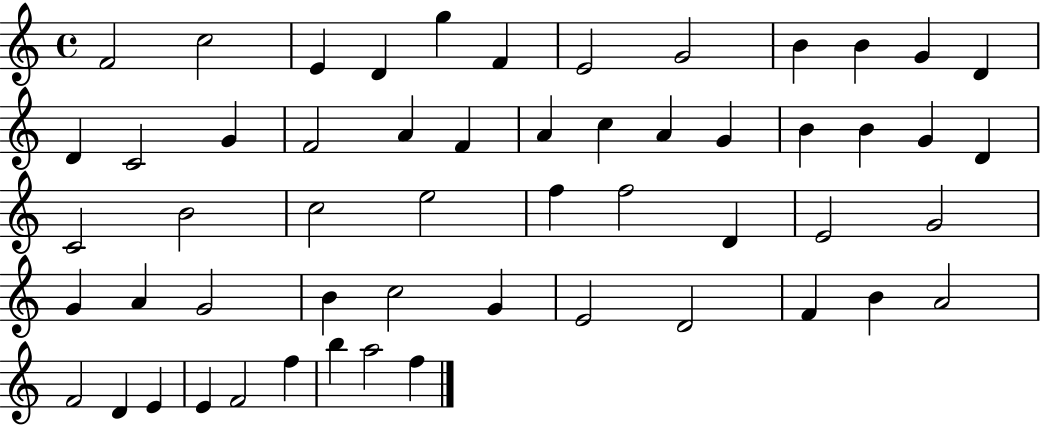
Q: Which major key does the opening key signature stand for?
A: C major